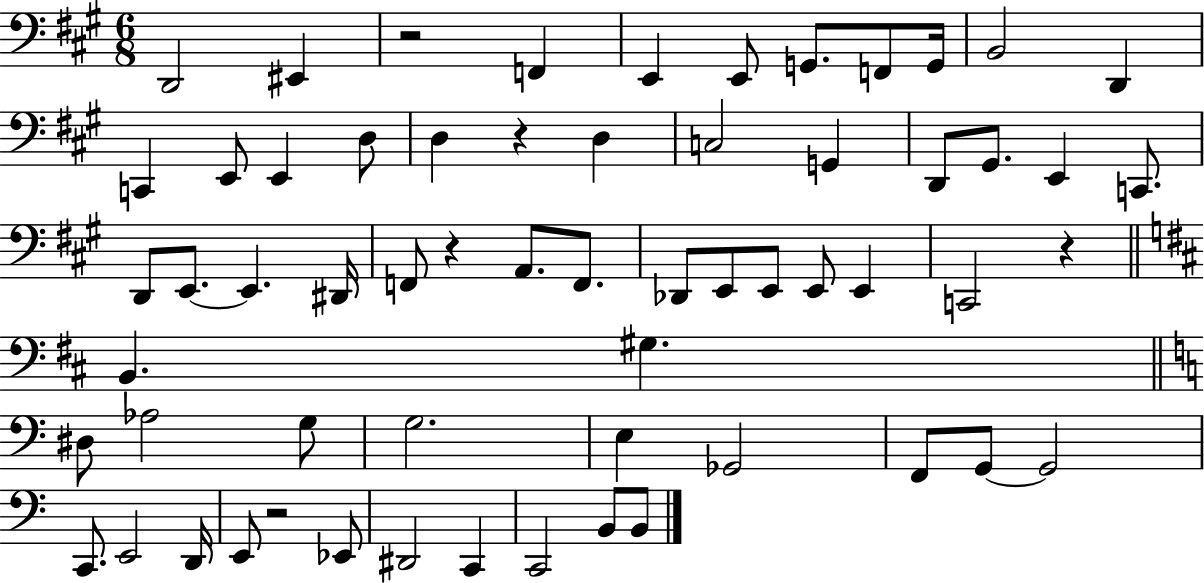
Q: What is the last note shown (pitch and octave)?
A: B2